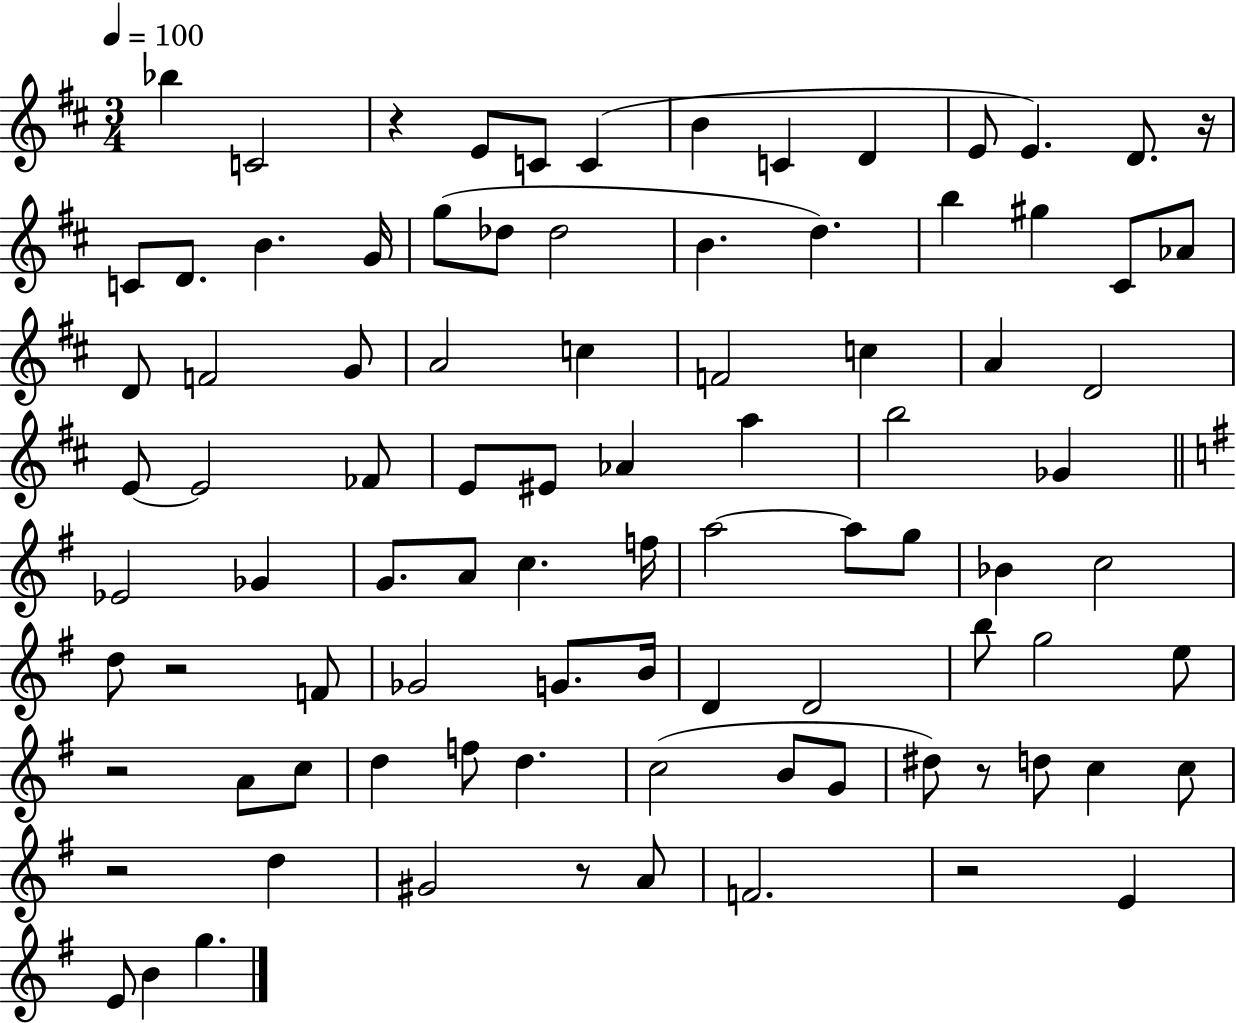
{
  \clef treble
  \numericTimeSignature
  \time 3/4
  \key d \major
  \tempo 4 = 100
  bes''4 c'2 | r4 e'8 c'8 c'4( | b'4 c'4 d'4 | e'8 e'4.) d'8. r16 | \break c'8 d'8. b'4. g'16 | g''8( des''8 des''2 | b'4. d''4.) | b''4 gis''4 cis'8 aes'8 | \break d'8 f'2 g'8 | a'2 c''4 | f'2 c''4 | a'4 d'2 | \break e'8~ e'2 fes'8 | e'8 eis'8 aes'4 a''4 | b''2 ges'4 | \bar "||" \break \key g \major ees'2 ges'4 | g'8. a'8 c''4. f''16 | a''2~ a''8 g''8 | bes'4 c''2 | \break d''8 r2 f'8 | ges'2 g'8. b'16 | d'4 d'2 | b''8 g''2 e''8 | \break r2 a'8 c''8 | d''4 f''8 d''4. | c''2( b'8 g'8 | dis''8) r8 d''8 c''4 c''8 | \break r2 d''4 | gis'2 r8 a'8 | f'2. | r2 e'4 | \break e'8 b'4 g''4. | \bar "|."
}